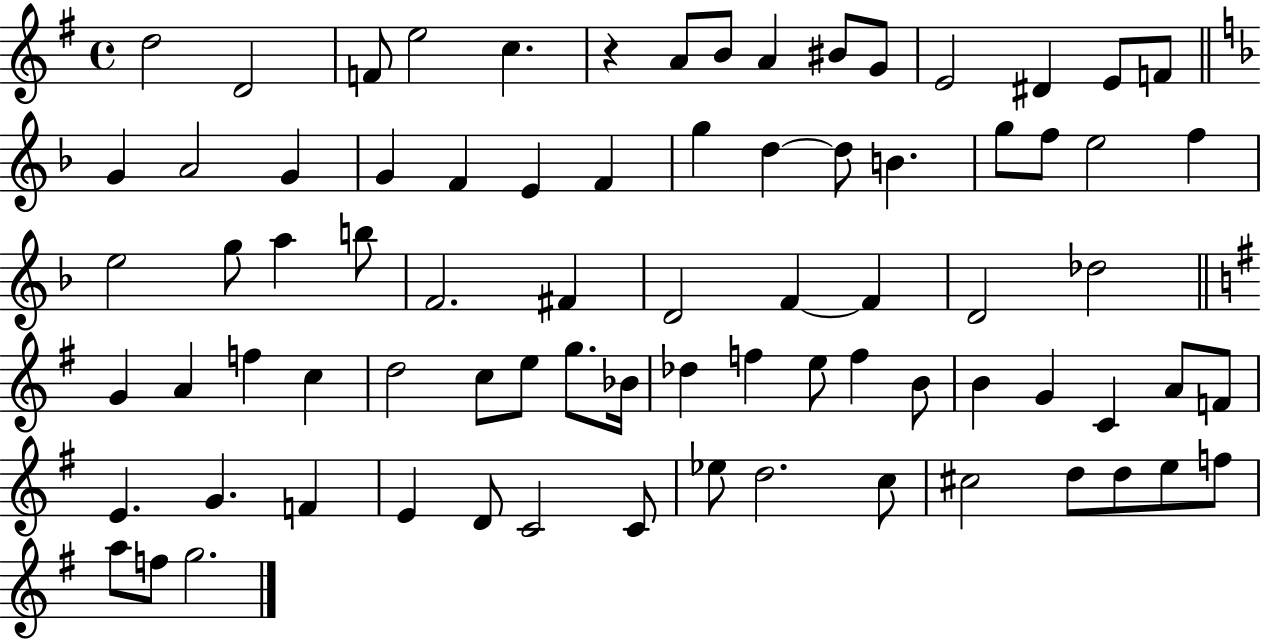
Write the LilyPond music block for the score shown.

{
  \clef treble
  \time 4/4
  \defaultTimeSignature
  \key g \major
  d''2 d'2 | f'8 e''2 c''4. | r4 a'8 b'8 a'4 bis'8 g'8 | e'2 dis'4 e'8 f'8 | \break \bar "||" \break \key f \major g'4 a'2 g'4 | g'4 f'4 e'4 f'4 | g''4 d''4~ d''8 b'4. | g''8 f''8 e''2 f''4 | \break e''2 g''8 a''4 b''8 | f'2. fis'4 | d'2 f'4~ f'4 | d'2 des''2 | \break \bar "||" \break \key e \minor g'4 a'4 f''4 c''4 | d''2 c''8 e''8 g''8. bes'16 | des''4 f''4 e''8 f''4 b'8 | b'4 g'4 c'4 a'8 f'8 | \break e'4. g'4. f'4 | e'4 d'8 c'2 c'8 | ees''8 d''2. c''8 | cis''2 d''8 d''8 e''8 f''8 | \break a''8 f''8 g''2. | \bar "|."
}